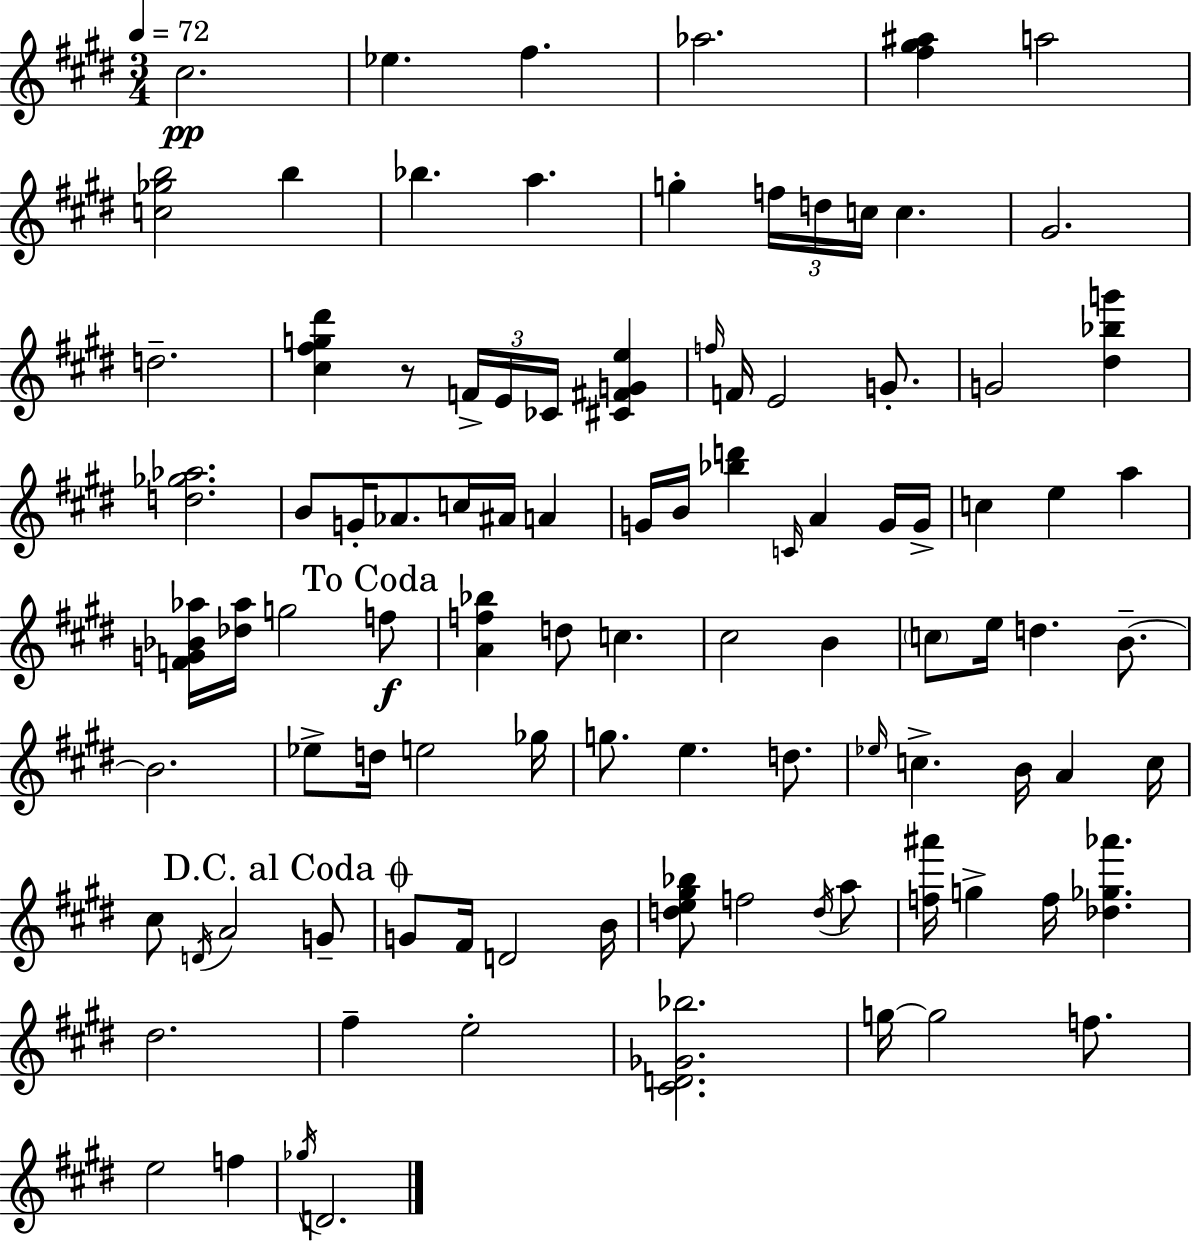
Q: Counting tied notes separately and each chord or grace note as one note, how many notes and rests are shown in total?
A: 99